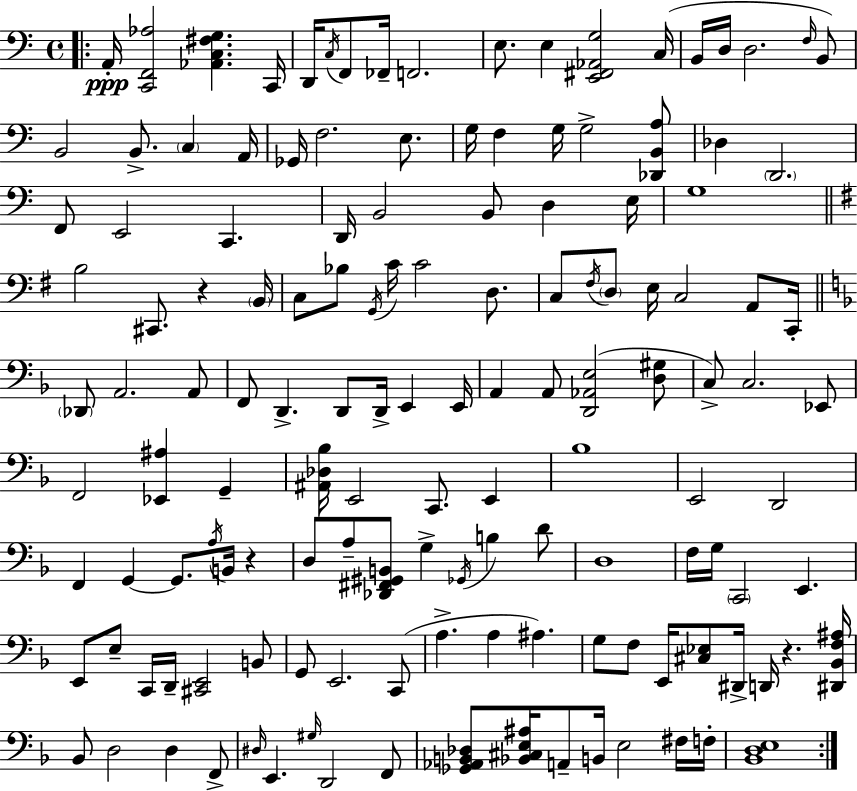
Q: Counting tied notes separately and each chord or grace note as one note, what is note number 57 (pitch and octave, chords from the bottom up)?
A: C2